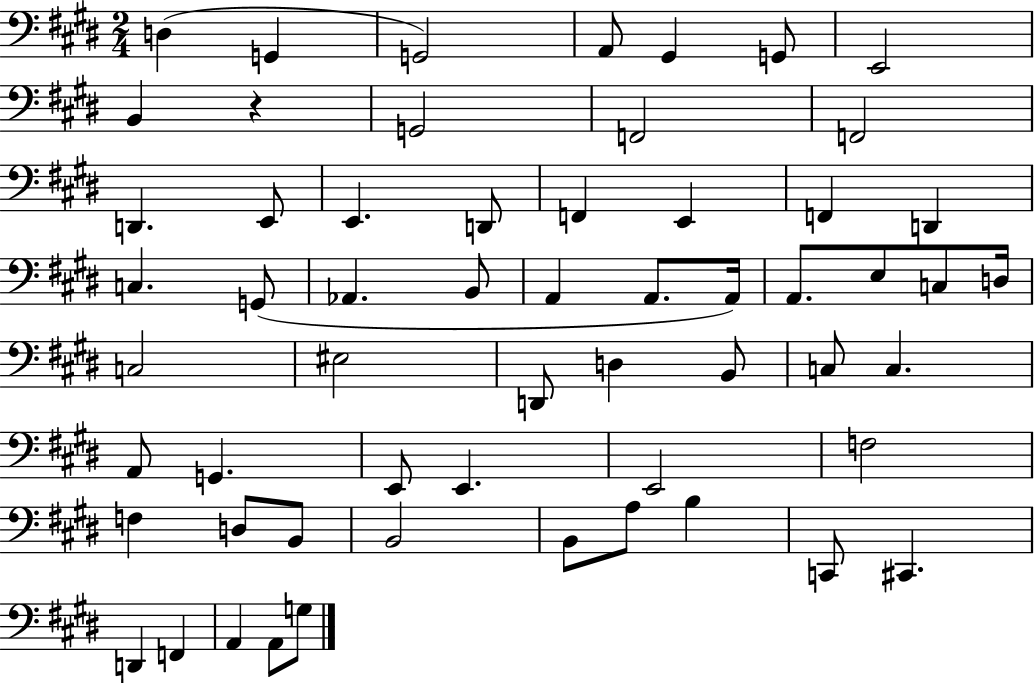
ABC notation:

X:1
T:
M:2/4
L:1/8
K:E clef=bass
(=D,2 =G,,2 | =G,,4) | A,, G,,2 =G,, | E,,4 |
B,,2 z2 | =G,,4 | =F,,4 | =F,,4 |
=D,,3 E,, | E,,3 =D,, | =F,,2 E,,2 | =F,,2 =D,,2 |
=C,3 (=G,, | _A,,3 B,, | A,,2 A,,3/2 A,,/2) | A,,3/2 E, =C, =D,/2 |
=C,4 | ^E,4 | =D,, =D,2 B,, | =C, =C,3 |
A,, =G,,3 | E,, E,,3 | E,,4 | =F,4 |
=F,2 =D, B,, | B,,4 | B,, A, B,2 | =C,, ^C,,3 |
=D,,2 =F,,2 | A,,2 A,, =G, |]